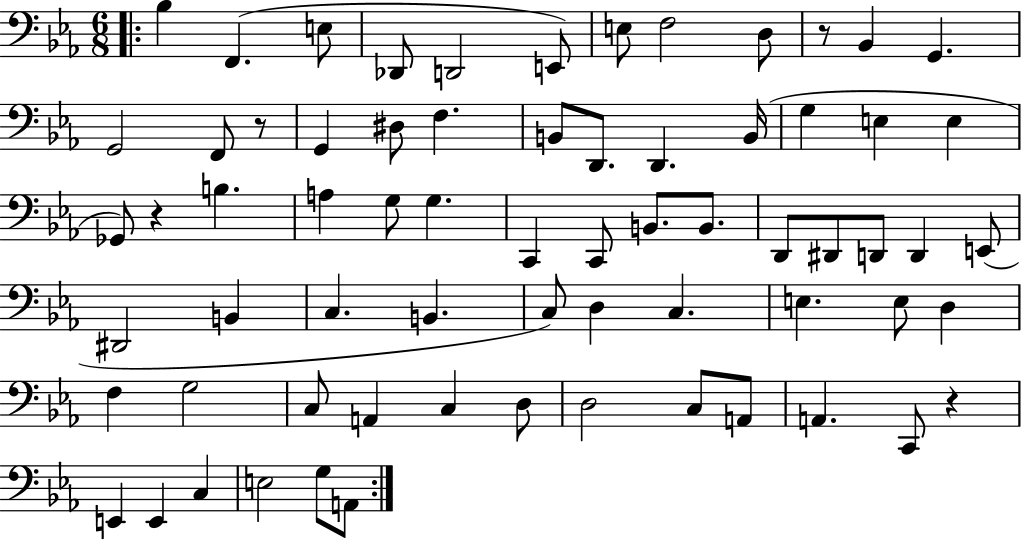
Bb3/q F2/q. E3/e Db2/e D2/h E2/e E3/e F3/h D3/e R/e Bb2/q G2/q. G2/h F2/e R/e G2/q D#3/e F3/q. B2/e D2/e. D2/q. B2/s G3/q E3/q E3/q Gb2/e R/q B3/q. A3/q G3/e G3/q. C2/q C2/e B2/e. B2/e. D2/e D#2/e D2/e D2/q E2/e D#2/h B2/q C3/q. B2/q. C3/e D3/q C3/q. E3/q. E3/e D3/q F3/q G3/h C3/e A2/q C3/q D3/e D3/h C3/e A2/e A2/q. C2/e R/q E2/q E2/q C3/q E3/h G3/e A2/e